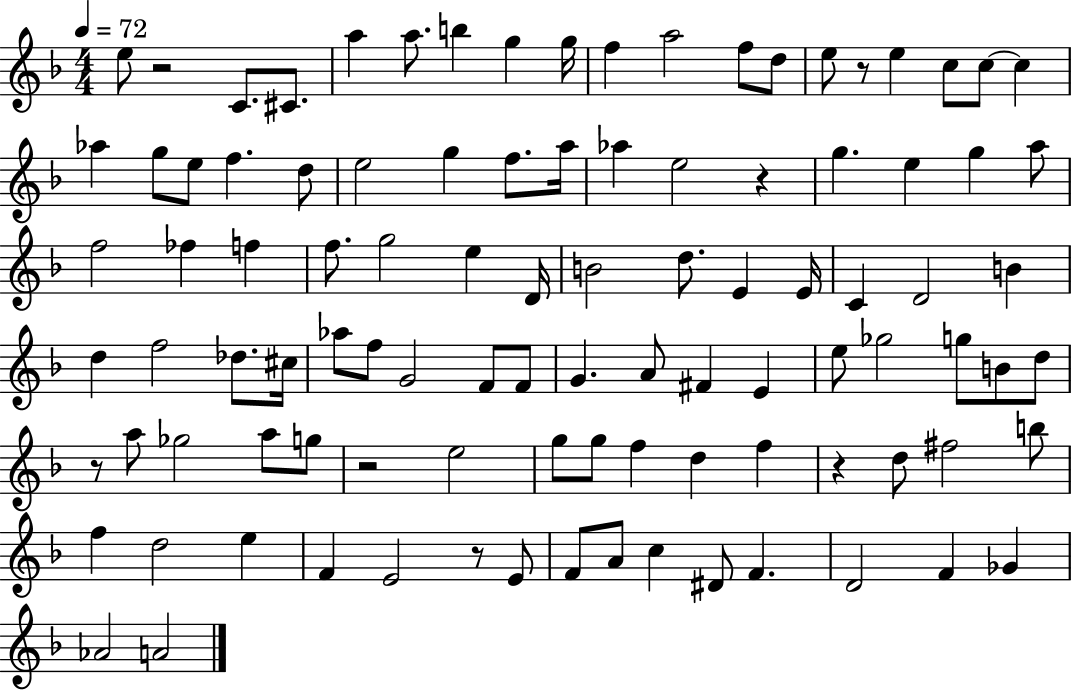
E5/e R/h C4/e. C#4/e. A5/q A5/e. B5/q G5/q G5/s F5/q A5/h F5/e D5/e E5/e R/e E5/q C5/e C5/e C5/q Ab5/q G5/e E5/e F5/q. D5/e E5/h G5/q F5/e. A5/s Ab5/q E5/h R/q G5/q. E5/q G5/q A5/e F5/h Fb5/q F5/q F5/e. G5/h E5/q D4/s B4/h D5/e. E4/q E4/s C4/q D4/h B4/q D5/q F5/h Db5/e. C#5/s Ab5/e F5/e G4/h F4/e F4/e G4/q. A4/e F#4/q E4/q E5/e Gb5/h G5/e B4/e D5/e R/e A5/e Gb5/h A5/e G5/e R/h E5/h G5/e G5/e F5/q D5/q F5/q R/q D5/e F#5/h B5/e F5/q D5/h E5/q F4/q E4/h R/e E4/e F4/e A4/e C5/q D#4/e F4/q. D4/h F4/q Gb4/q Ab4/h A4/h